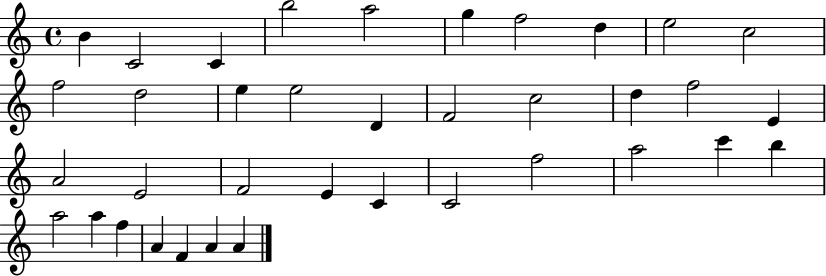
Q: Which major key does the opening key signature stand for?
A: C major